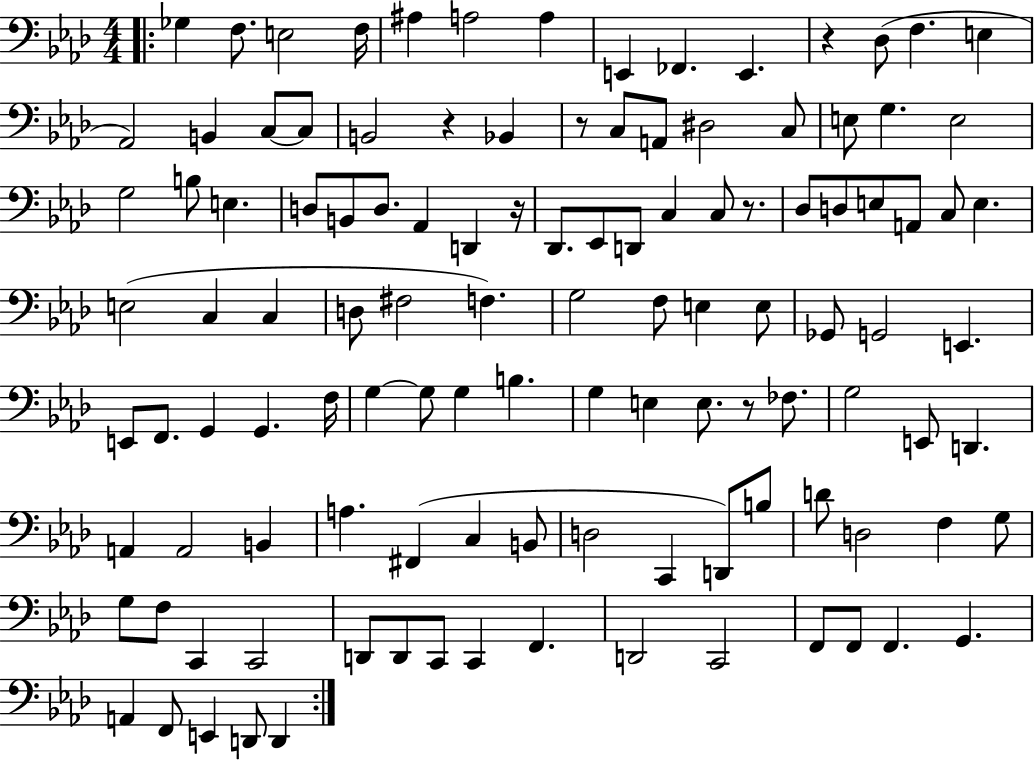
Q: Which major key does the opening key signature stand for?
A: Ab major